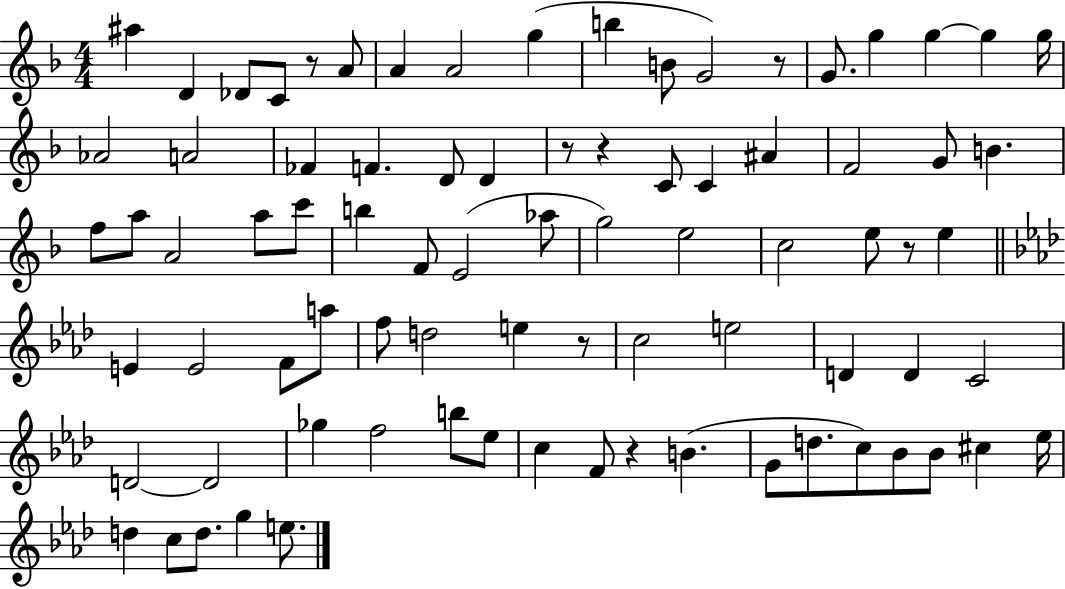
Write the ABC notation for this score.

X:1
T:
M:4/4
L:1/8
K:F
^a2 D2 _D C z =A | A2 A4 (g2 | =b2 =B G4) z | G3/2 g2 g2- g2 g/2 |
_A4 =A4 | _F2 =F3 D D2 | z z2 C C2 ^A2 | F4 G =B3 |
f a A4 a c' | =b2 F (E4 _a | g4) e4 | c4 e z e2 ||
K:Ab
=E2 =E4 F =a | f =d4 =e2 z | c4 =e4 | =D2 =D2 C4 |
=D4- =D4 | _g2 f4 =b e | c2 F z2 (=B3 | G =d3/2 c) B B ^c2 e/2 |
=d2 c =d3/2 g2 =e3/2 |]